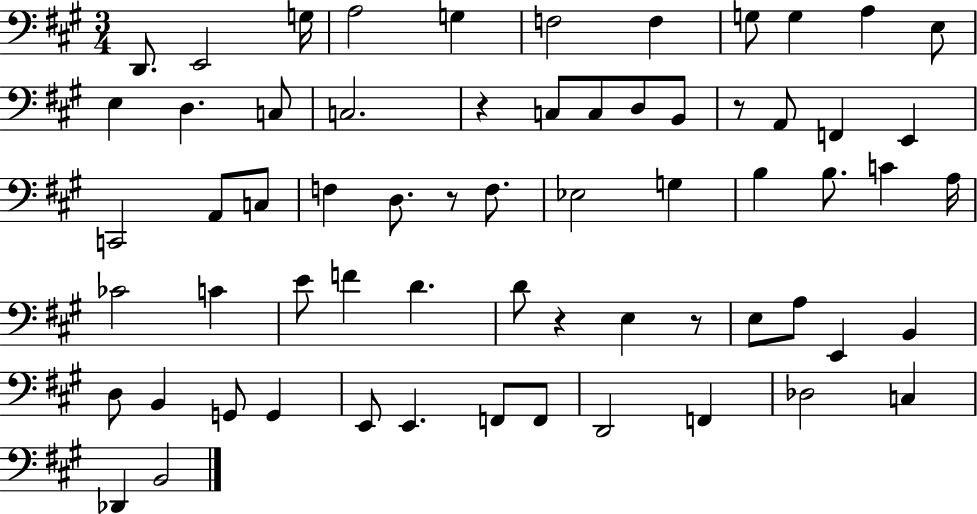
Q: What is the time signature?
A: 3/4